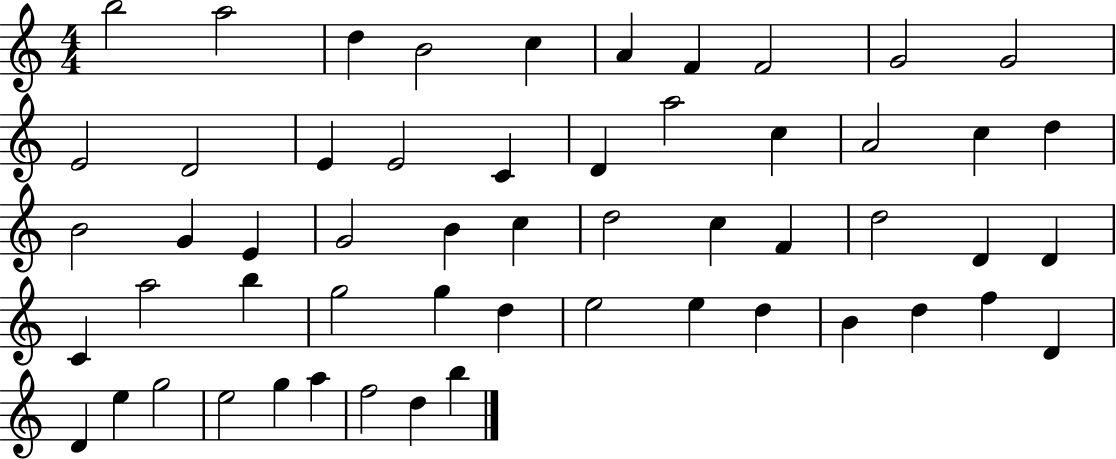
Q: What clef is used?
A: treble